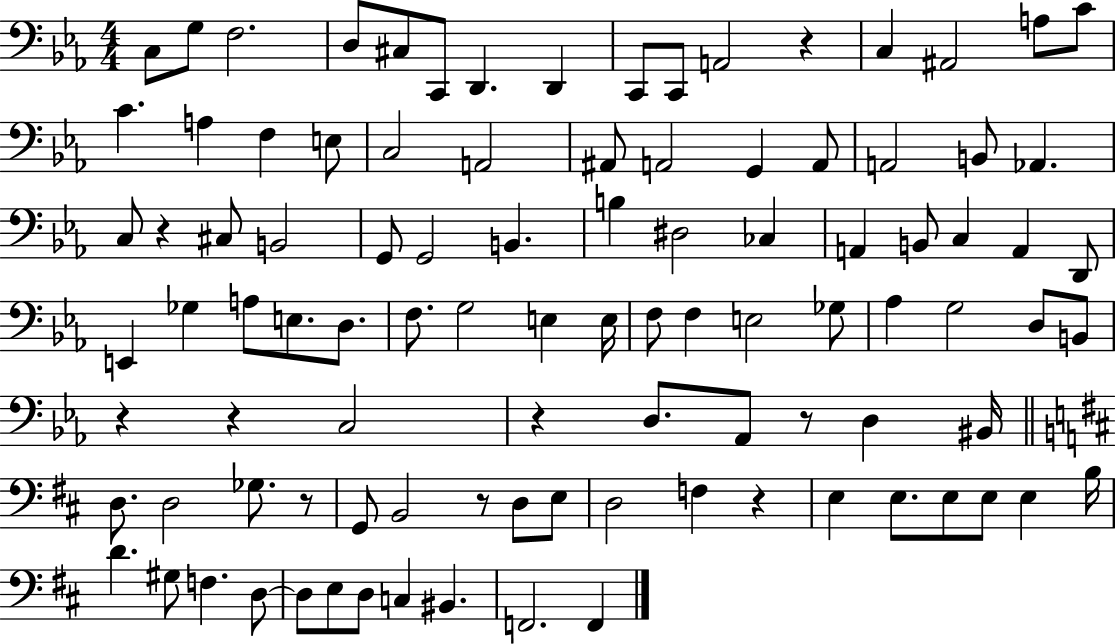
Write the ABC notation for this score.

X:1
T:
M:4/4
L:1/8
K:Eb clef=bass
C, G, F,6 | D, ^C, =C,, D,,3 D,,2 | C,, C,, =A,,4 z2 | C,2 ^A,,4 =A, C |
C3 =A,2 F,2 =E, | C,4 =A,,4 | ^A,, =A,,4 G,,2 =A,, | =A,,4 =B,, _A,,3 |
C, z2 ^C, =B,,4 | G,, G,,4 =B,,3 | =B,2 ^D,4 _C,2 | =A,,2 =B,, C,2 =A,,2 D,, |
=E,,2 _G,2 =A, =E,3/2 D,3/2 | F,3/2 G,4 =E,2 =E,/2 | F, F,2 =E,4 _G, | A,2 G,4 D, =B,, |
z2 z2 C,4 | z2 D,3/2 A,, z D,2 ^B,,/2 ||
K:D clef=bass
D,3/2 D,4 _G,3/2 z | G,, B,,4 z D, E, | D,4 =F,2 z2 | E,2 E,3/2 E, E, E,2 B,/2 |
D3 ^G, =F,3 D,- | D, E, D, =C,2 ^B,,3 | =F,,6 =F,,2 |]